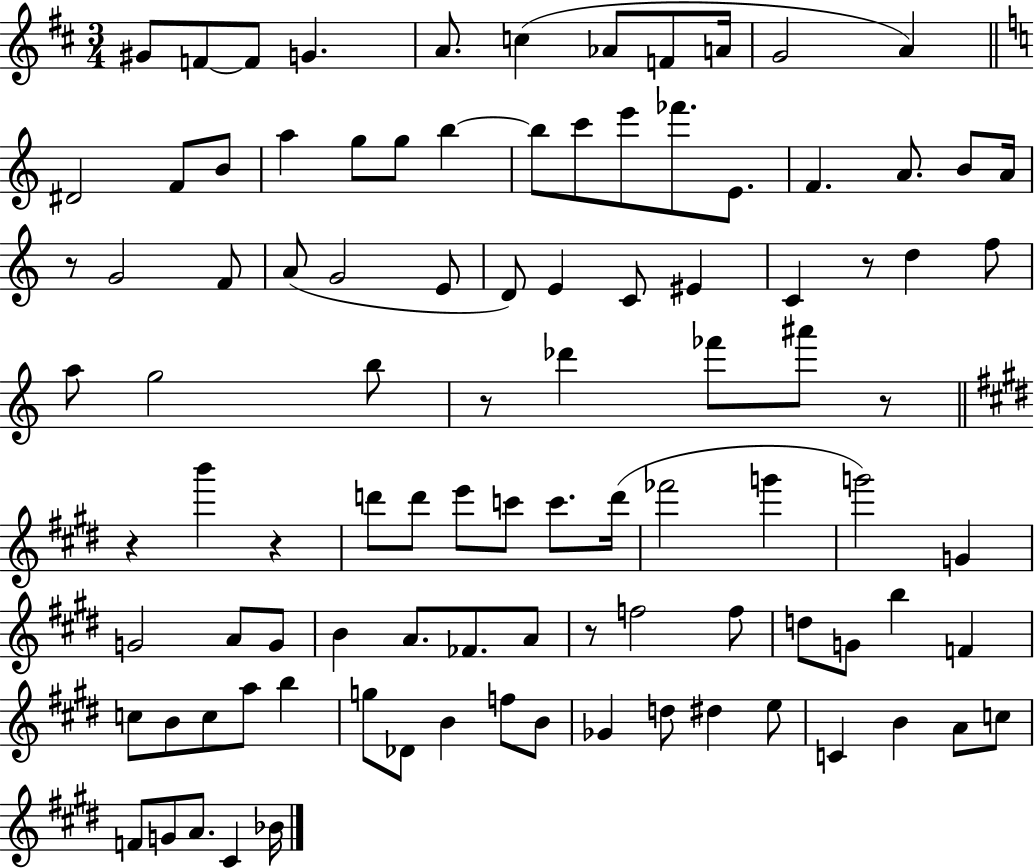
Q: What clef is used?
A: treble